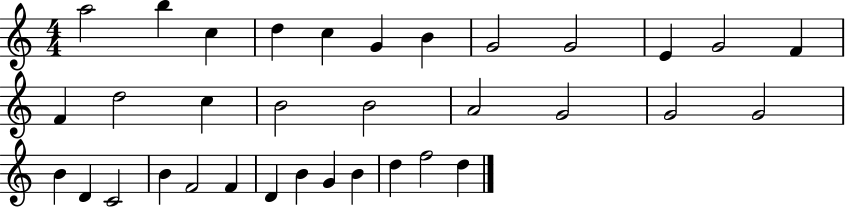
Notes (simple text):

A5/h B5/q C5/q D5/q C5/q G4/q B4/q G4/h G4/h E4/q G4/h F4/q F4/q D5/h C5/q B4/h B4/h A4/h G4/h G4/h G4/h B4/q D4/q C4/h B4/q F4/h F4/q D4/q B4/q G4/q B4/q D5/q F5/h D5/q